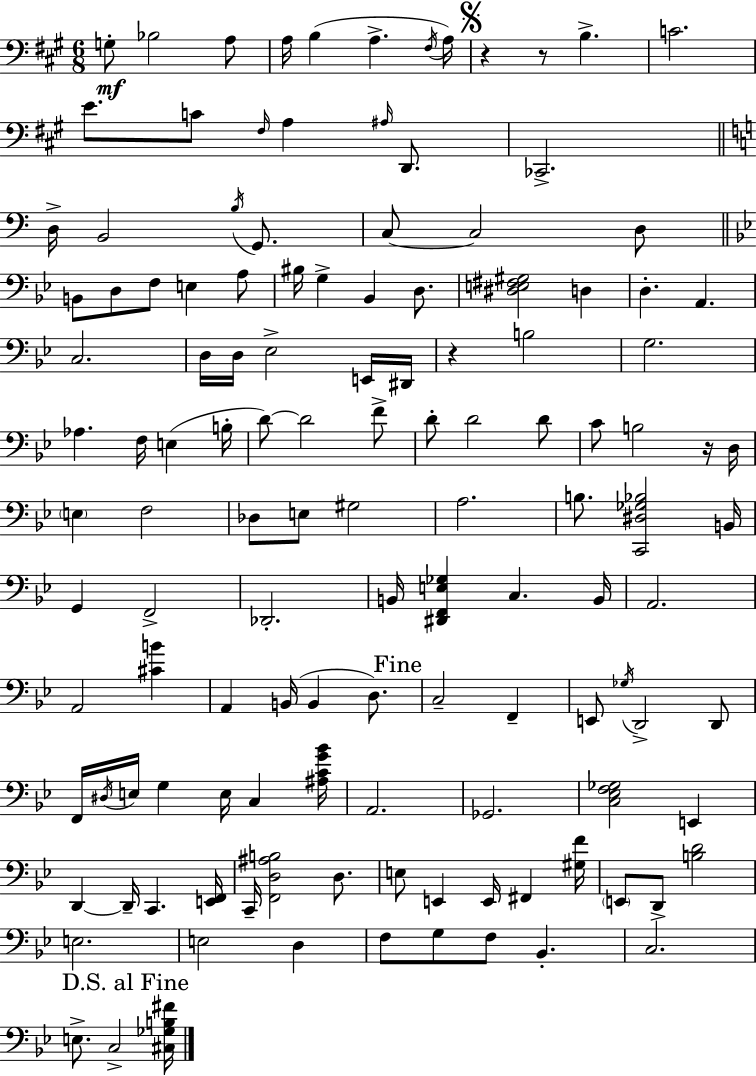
G3/e Bb3/h A3/e A3/s B3/q A3/q. {F#3/s} A3/s R/q R/e B3/q. C4/h. E4/e. C4/e {F#3/s} A3/q {A#3/s} D2/e. Cb2/h. D3/s B2/h {B3/s} G2/e. C3/e C3/h D3/e B2/e D3/e F3/e E3/q A3/e B#3/s G3/q Bb2/q D3/e. [D#3,E3,F#3,G#3]/h D3/q D3/q. A2/q. C3/h. D3/s D3/s Eb3/h E2/s D#2/s R/q B3/h G3/h. Ab3/q. F3/s E3/q B3/s D4/e D4/h F4/e D4/e D4/h D4/e C4/e B3/h R/s D3/s E3/q F3/h Db3/e E3/e G#3/h A3/h. B3/e. [C2,D#3,Gb3,Bb3]/h B2/s G2/q F2/h Db2/h. B2/s [D#2,F2,E3,Gb3]/q C3/q. B2/s A2/h. A2/h [C#4,B4]/q A2/q B2/s B2/q D3/e. C3/h F2/q E2/e {Gb3/s} D2/h D2/e F2/s {D#3/s} E3/s G3/q E3/s C3/q [A#3,C4,G4,Bb4]/s A2/h. Gb2/h. [C3,Eb3,F3,Gb3]/h E2/q D2/q D2/s C2/q. [E2,F2]/s C2/s [F2,D3,A#3,B3]/h D3/e. E3/e E2/q E2/s F#2/q [G#3,F4]/s E2/e D2/e [B3,D4]/h E3/h. E3/h D3/q F3/e G3/e F3/e Bb2/q. C3/h. E3/e. C3/h [C#3,Gb3,B3,F#4]/s